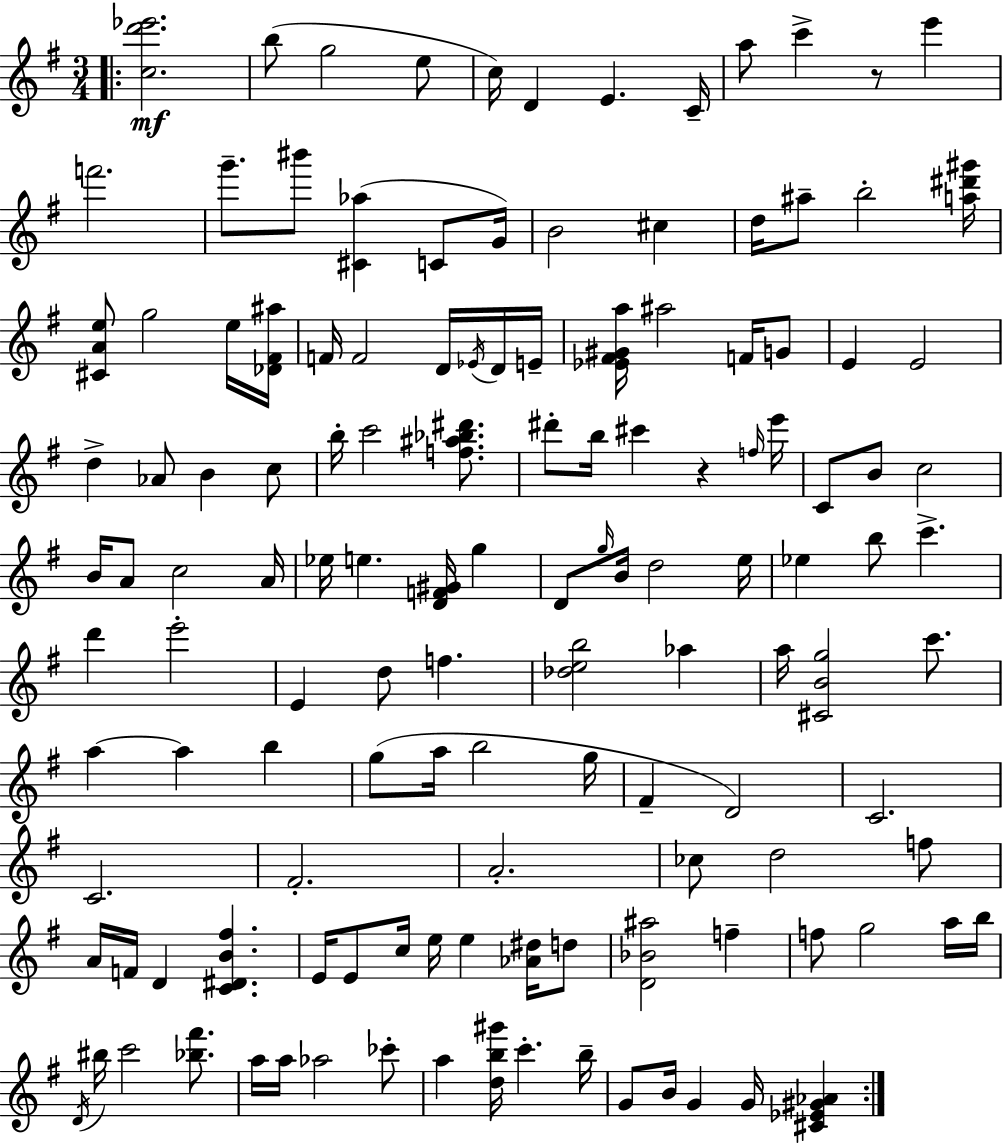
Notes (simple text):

[C5,D6,Eb6]/h. B5/e G5/h E5/e C5/s D4/q E4/q. C4/s A5/e C6/q R/e E6/q F6/h. G6/e. B#6/e [C#4,Ab5]/q C4/e G4/s B4/h C#5/q D5/s A#5/e B5/h [A5,D#6,G#6]/s [C#4,A4,E5]/e G5/h E5/s [Db4,F#4,A#5]/s F4/s F4/h D4/s {Eb4/s} D4/s E4/s [Eb4,F#4,G#4,A5]/s A#5/h F4/s G4/e E4/q E4/h D5/q Ab4/e B4/q C5/e B5/s C6/h [F5,A#5,Bb5,D#6]/e. D#6/e B5/s C#6/q R/q {F5/s} E6/s C4/e B4/e C5/h B4/s A4/e C5/h A4/s Eb5/s E5/q. [D4,F4,G#4]/s G5/q D4/e {G5/s} B4/s D5/h E5/s Eb5/q B5/e C6/q. D6/q E6/h E4/q D5/e F5/q. [Db5,E5,B5]/h Ab5/q A5/s [C#4,B4,G5]/h C6/e. A5/q A5/q B5/q G5/e A5/s B5/h G5/s F#4/q D4/h C4/h. C4/h. F#4/h. A4/h. Cb5/e D5/h F5/e A4/s F4/s D4/q [C4,D#4,B4,F#5]/q. E4/s E4/e C5/s E5/s E5/q [Ab4,D#5]/s D5/e [D4,Bb4,A#5]/h F5/q F5/e G5/h A5/s B5/s {D4/s} B#5/s C6/h [Bb5,F#6]/e. A5/s A5/s Ab5/h Cb6/e A5/q [D5,B5,G#6]/s C6/q. B5/s G4/e B4/s G4/q G4/s [C#4,Eb4,G#4,Ab4]/q